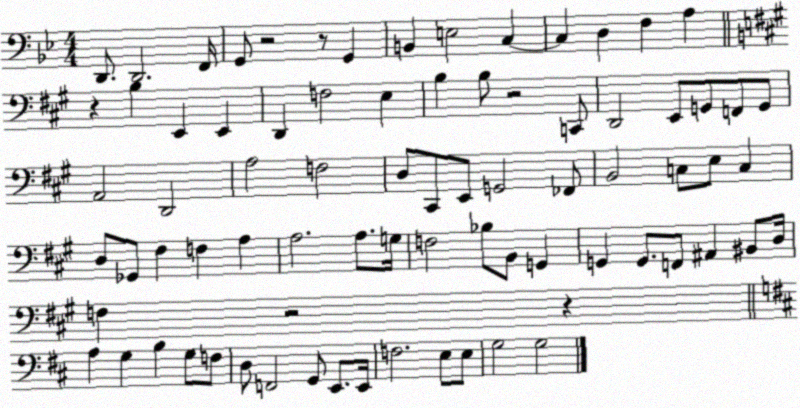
X:1
T:
M:4/4
L:1/8
K:Bb clef=bass
D,,3/2 D,,6 F,,/2 | G,, z4 z G,,2 | =B,,2 =E,4 C,2- | C,2 D,2 F,2 A,2 ||
K:A clef=bass
z2 B,2 E,,2 E,,2 | D,,2 =F,4 E,2 | B,2 B, z4 =C,, | D,,4 E,, =G,, =F,, =G,, |
A,,4 D,,4 | A,4 =F,4 | D, C,, E,, =G,,4 _F,, | B,,4 =C, E, =C,2 |
D, _G,, F,2 =F,2 A,2 | A,6 A,3/2 =G,/2 | =F,4 _B, =B,, =G,,2 | =G,,2 =G,,3/2 =F,, ^A,,2 ^B,, D,/2 |
=F,2 z4 z2 ||
K:Bm clef=bass
A,2 G,2 B,2 G, =F, | D, =F,,4 G,, E,,3/2 E,,/2 | =F,6 E, E, | G,4 G,4 |]